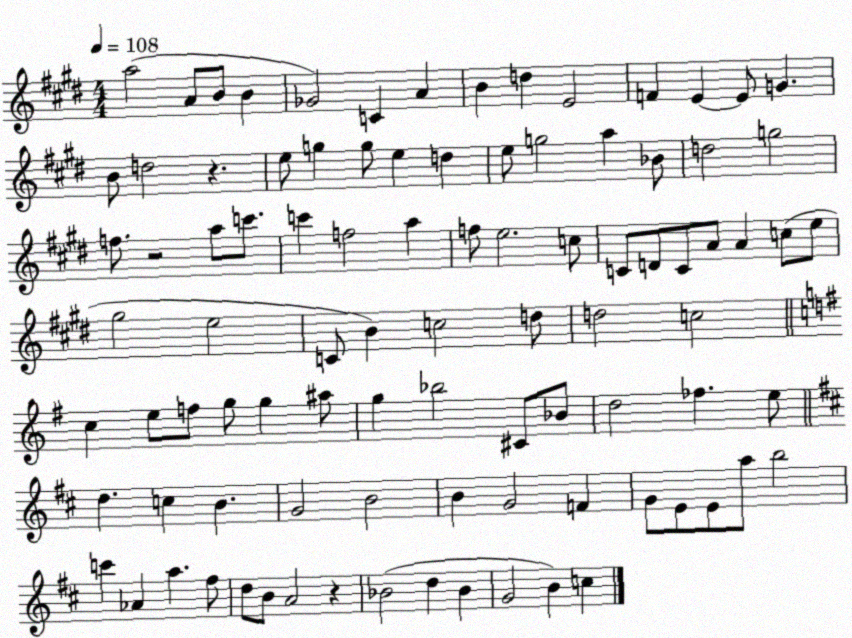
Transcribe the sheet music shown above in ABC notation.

X:1
T:
M:4/4
L:1/8
Q:1/4=108
K:E
(a4 A B B2 | _G4) =C2 A2 | B2 =d2 E4 | =F2 E2- E =G3 |
B =d4 z3 | e =g2 =g e2 =d2 | e =g4 a2 _B | =d4 =g4 |
=f3/2 z4 a =c'3/2 | =c'2 =f4 a2 | =f e6 =c | =C =D =C A A2 (=c e |
g4 e4 | =C B2) =c4 =d | =d4 =c4 ||
K:G
c2 e =f g g2 ^a | g2 _b4 ^C _B | d4 _f3 e ||
K:D
d3 =c2 B3 | G4 B4 | B2 G4 =F2 | G E E a b4 |
=c'2 _A2 =a3 f | d B A4 z2 | (_B4 d2 _B2 | G4 B2) =c2 |]